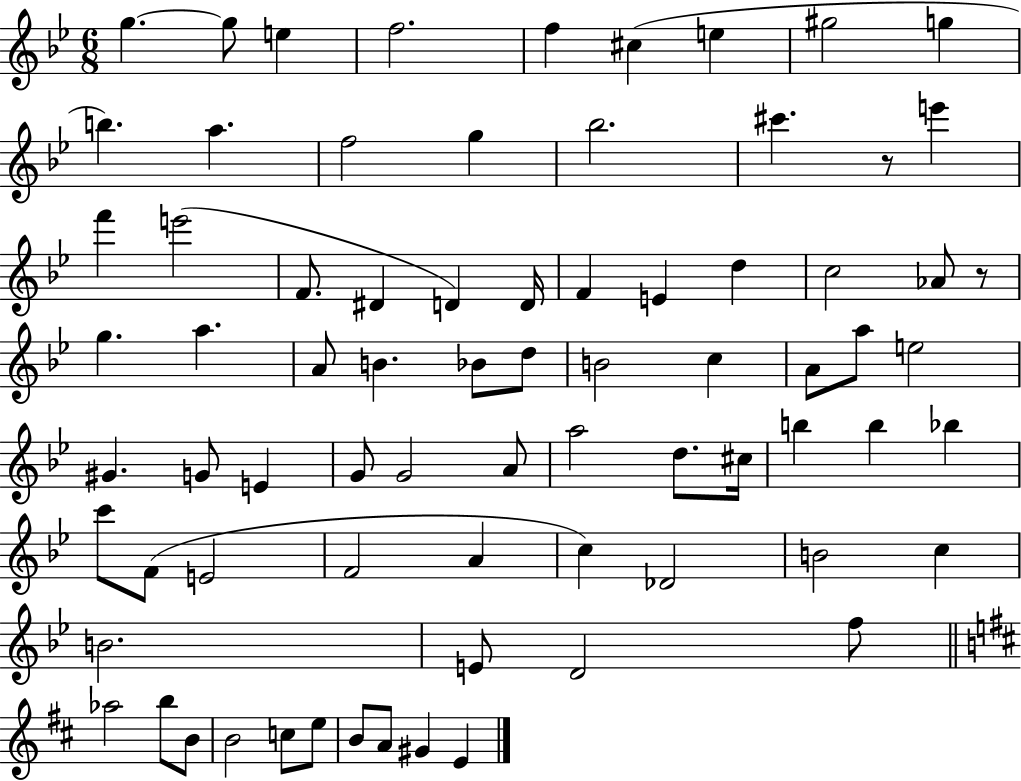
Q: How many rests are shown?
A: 2